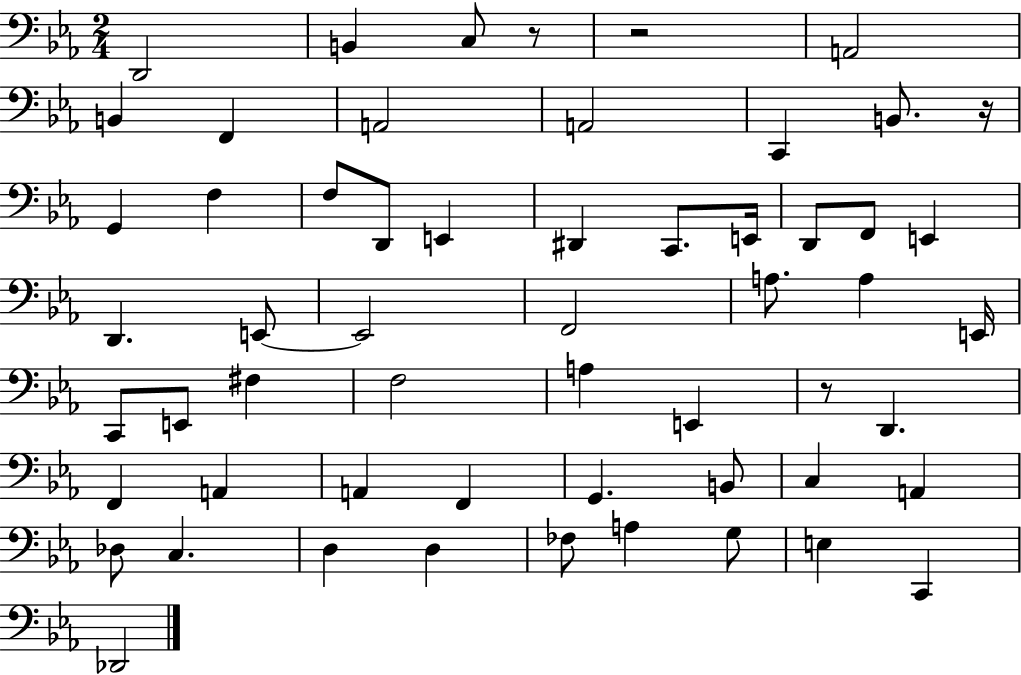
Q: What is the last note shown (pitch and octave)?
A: Db2